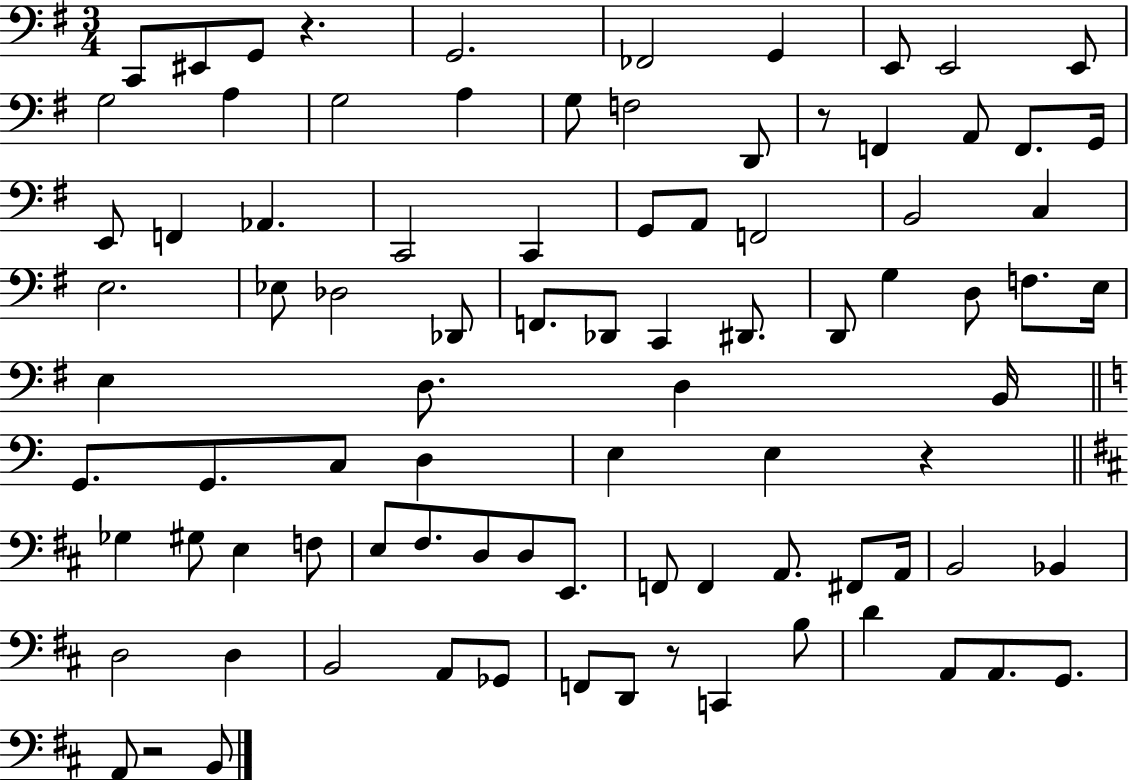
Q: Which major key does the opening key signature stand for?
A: G major